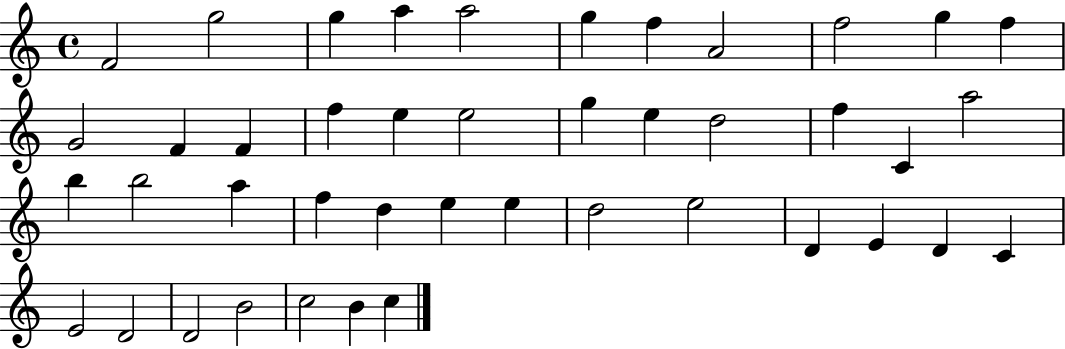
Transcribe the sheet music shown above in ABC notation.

X:1
T:
M:C
L:1/8
K:C
F4 g4 | g2 a2 a4 | g2 f2 A4 | f4 g2 f2 |
G4 F2 F2 | f2 e2 e4 | g2 e2 d4 | f2 C2 a4 |
b2 b4 a2 | f2 d2 e2 e2 | d4 e4 | D2 E2 D2 C2 |
E4 D4 | D4 B4 | c4 B2 c2 |]